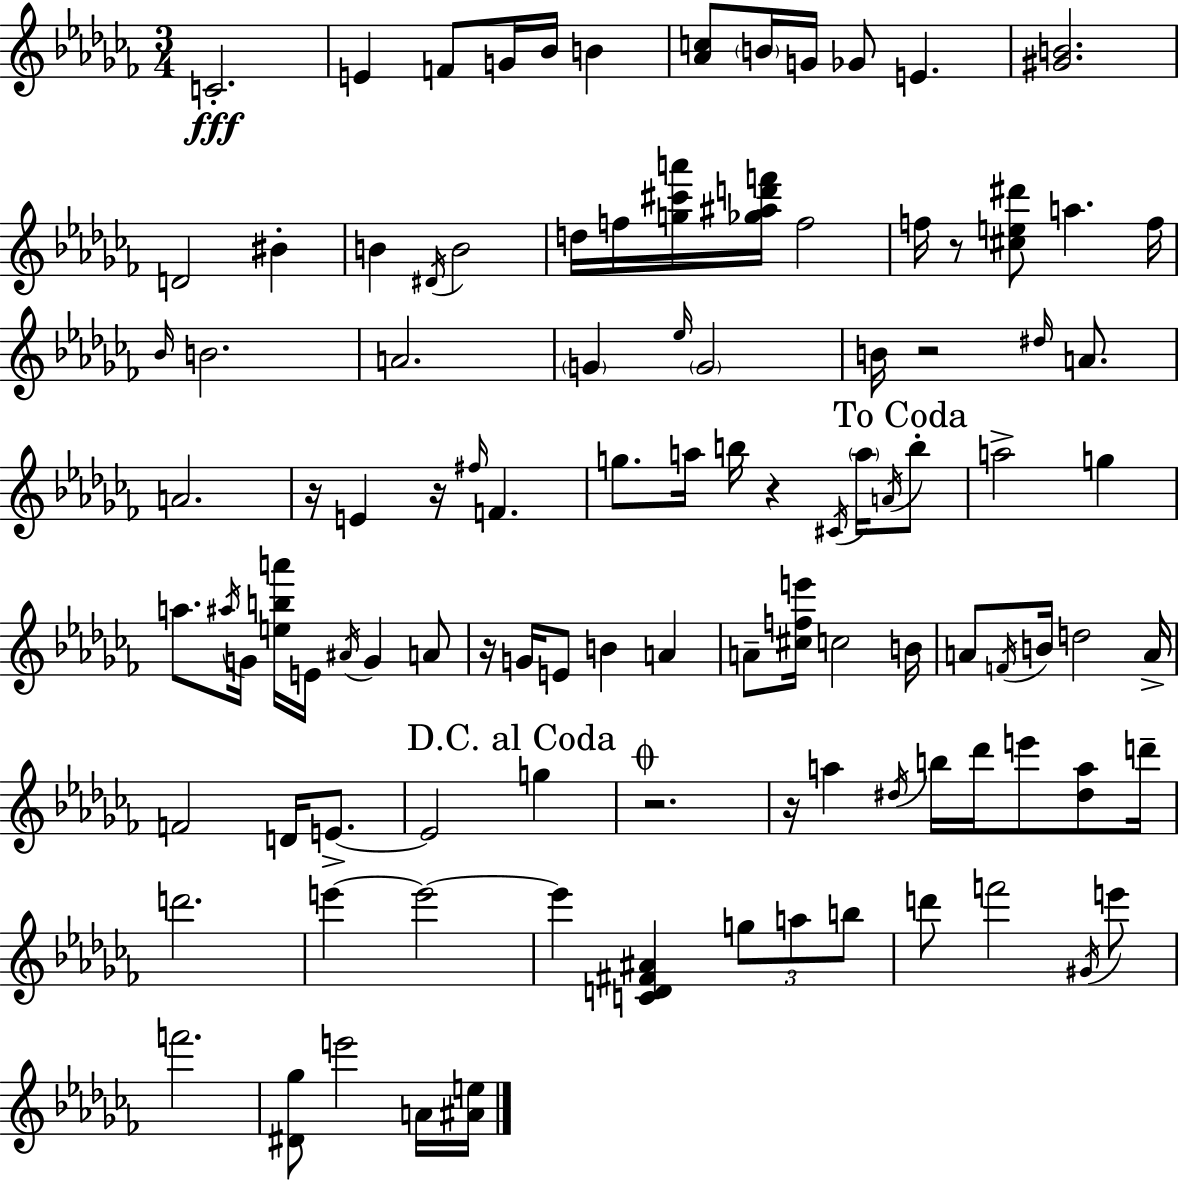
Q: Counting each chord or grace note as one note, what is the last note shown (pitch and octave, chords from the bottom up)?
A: [A#4,E5]